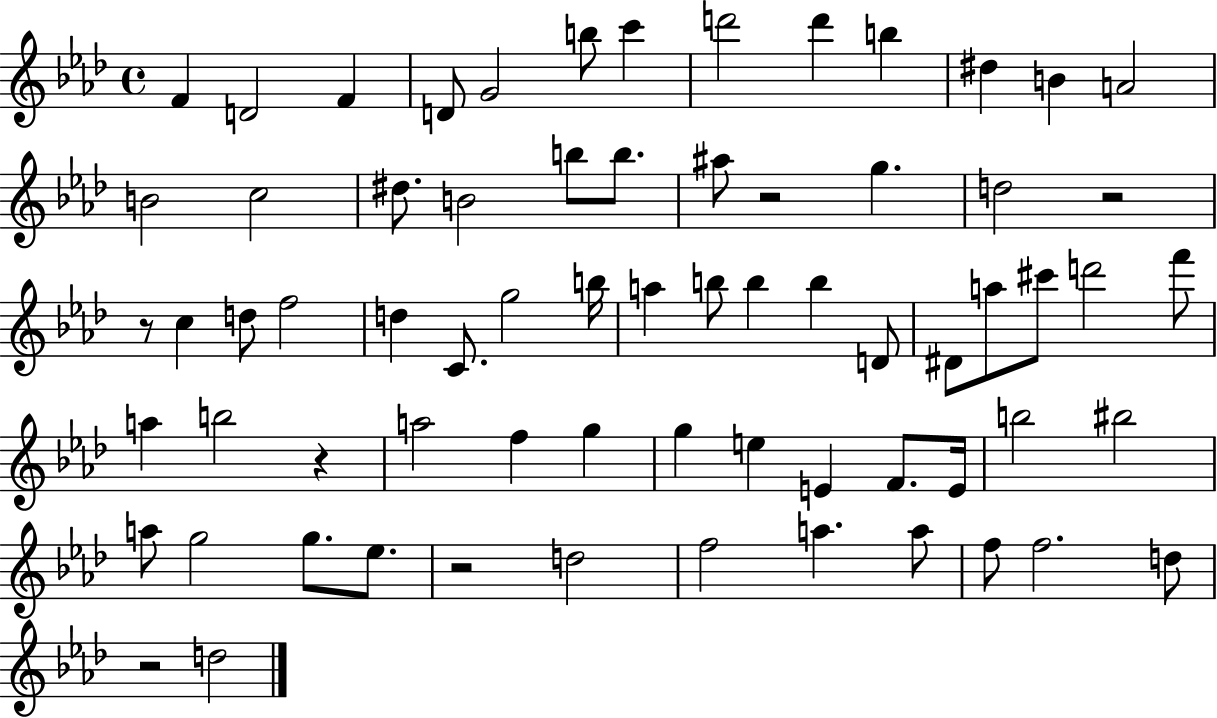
{
  \clef treble
  \time 4/4
  \defaultTimeSignature
  \key aes \major
  f'4 d'2 f'4 | d'8 g'2 b''8 c'''4 | d'''2 d'''4 b''4 | dis''4 b'4 a'2 | \break b'2 c''2 | dis''8. b'2 b''8 b''8. | ais''8 r2 g''4. | d''2 r2 | \break r8 c''4 d''8 f''2 | d''4 c'8. g''2 b''16 | a''4 b''8 b''4 b''4 d'8 | dis'8 a''8 cis'''8 d'''2 f'''8 | \break a''4 b''2 r4 | a''2 f''4 g''4 | g''4 e''4 e'4 f'8. e'16 | b''2 bis''2 | \break a''8 g''2 g''8. ees''8. | r2 d''2 | f''2 a''4. a''8 | f''8 f''2. d''8 | \break r2 d''2 | \bar "|."
}